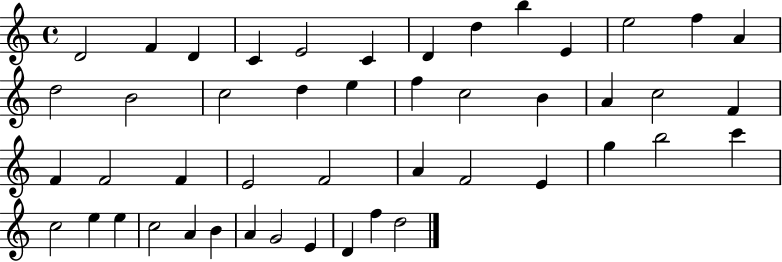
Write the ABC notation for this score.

X:1
T:
M:C
L:1/8
K:C
D4 F2 D2 | C2 E4 C2 | D2 d2 b2 E2 | e4 f2 A2 |
d4 B4 | c4 d2 e2 | f2 c4 B2 | A2 c4 F2 |
F2 F4 F2 | E4 F4 | A2 F4 E2 | g2 b4 c'2 |
c4 e2 e2 | c4 A2 B2 | A2 G4 E2 | D2 f2 d4 |]